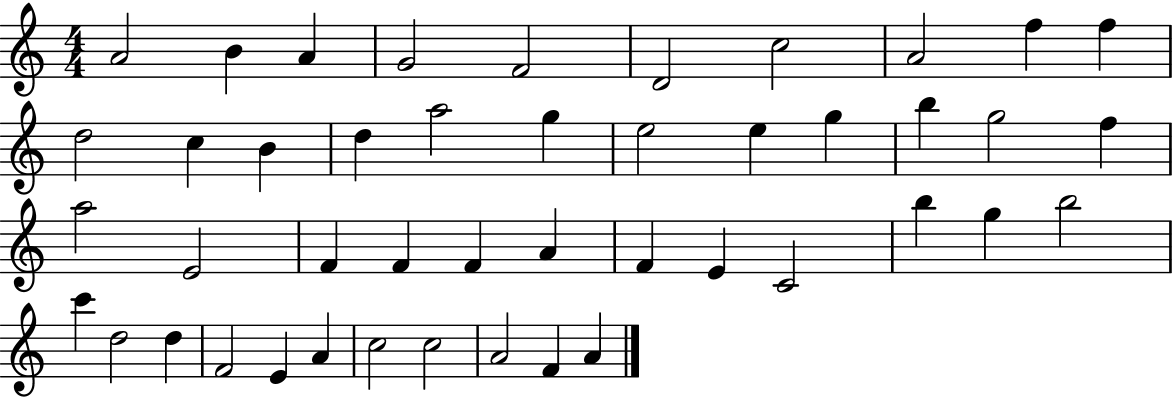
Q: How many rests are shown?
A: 0